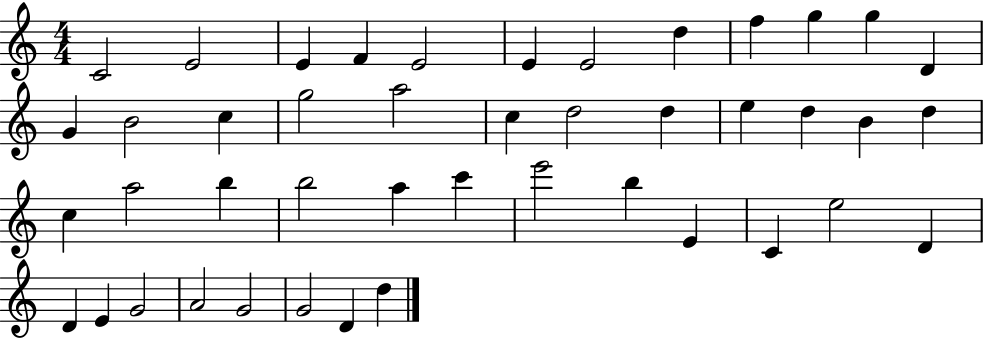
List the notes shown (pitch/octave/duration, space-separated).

C4/h E4/h E4/q F4/q E4/h E4/q E4/h D5/q F5/q G5/q G5/q D4/q G4/q B4/h C5/q G5/h A5/h C5/q D5/h D5/q E5/q D5/q B4/q D5/q C5/q A5/h B5/q B5/h A5/q C6/q E6/h B5/q E4/q C4/q E5/h D4/q D4/q E4/q G4/h A4/h G4/h G4/h D4/q D5/q